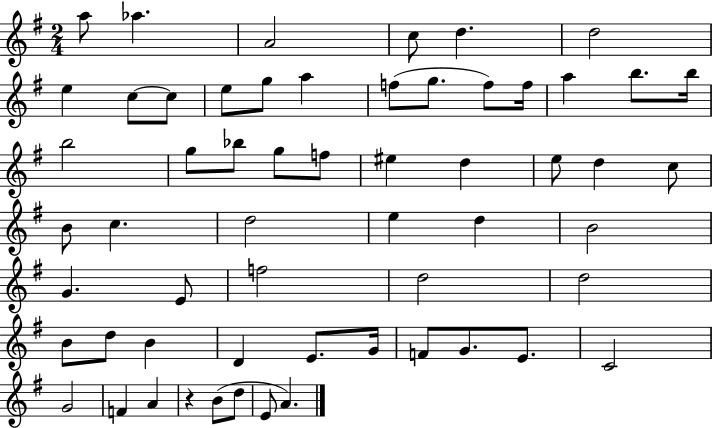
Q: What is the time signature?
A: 2/4